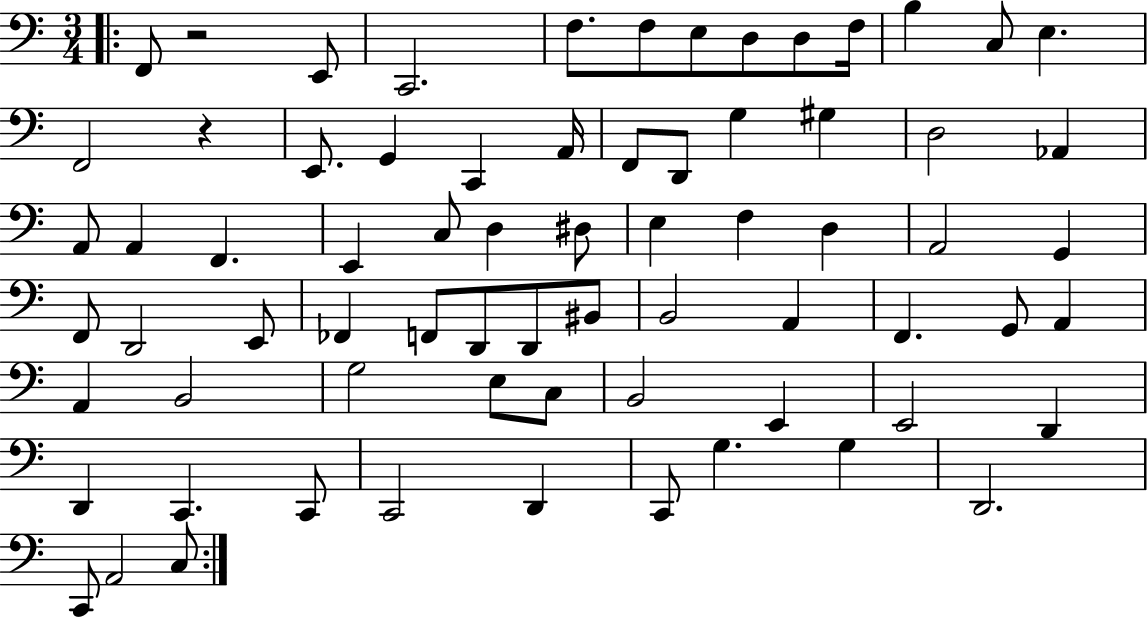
F2/e R/h E2/e C2/h. F3/e. F3/e E3/e D3/e D3/e F3/s B3/q C3/e E3/q. F2/h R/q E2/e. G2/q C2/q A2/s F2/e D2/e G3/q G#3/q D3/h Ab2/q A2/e A2/q F2/q. E2/q C3/e D3/q D#3/e E3/q F3/q D3/q A2/h G2/q F2/e D2/h E2/e Fb2/q F2/e D2/e D2/e B#2/e B2/h A2/q F2/q. G2/e A2/q A2/q B2/h G3/h E3/e C3/e B2/h E2/q E2/h D2/q D2/q C2/q. C2/e C2/h D2/q C2/e G3/q. G3/q D2/h. C2/e A2/h C3/e